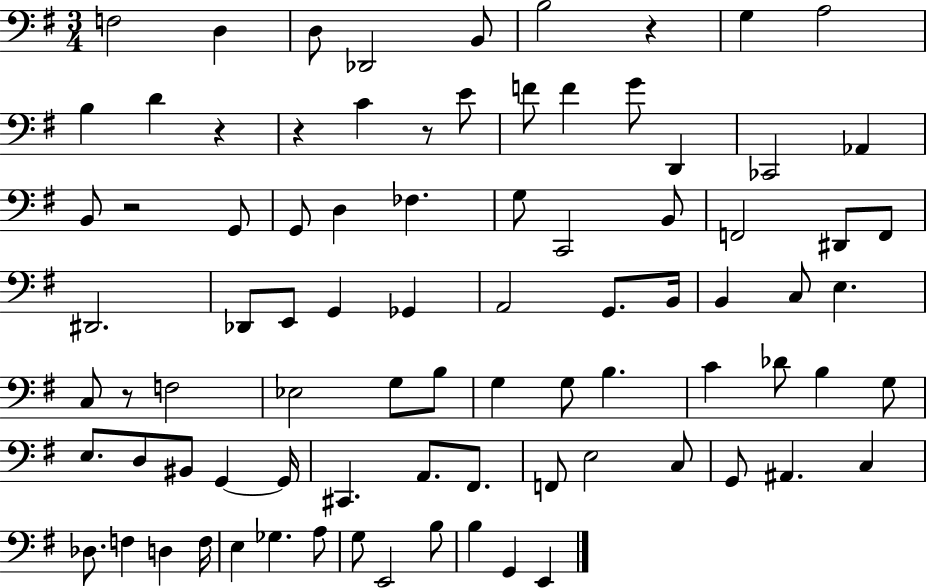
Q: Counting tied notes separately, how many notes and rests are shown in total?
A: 85